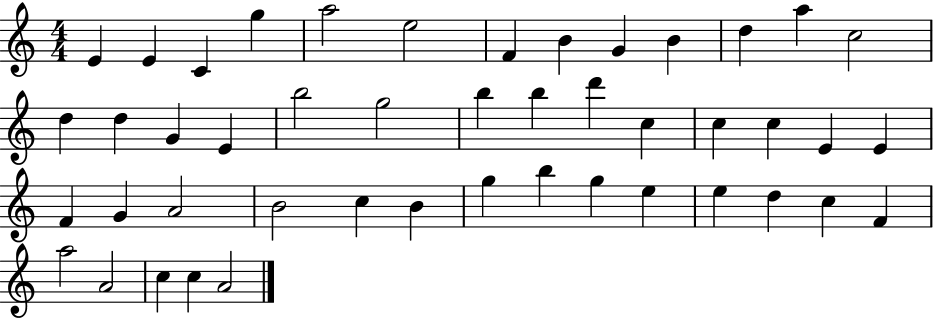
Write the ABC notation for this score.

X:1
T:
M:4/4
L:1/8
K:C
E2 E2 C2 g2 | a4 e4 | F2 B2 G2 B2 | d2 a2 c4 |
d2 d2 G2 E2 | b4 g4 | b2 b2 d'2 c2 | c2 c2 E2 E2 |
F2 G2 A4 | B4 c2 B2 | g2 b2 g2 e2 | e2 d2 c2 F2 |
a4 A4 | c2 c2 A4 |]